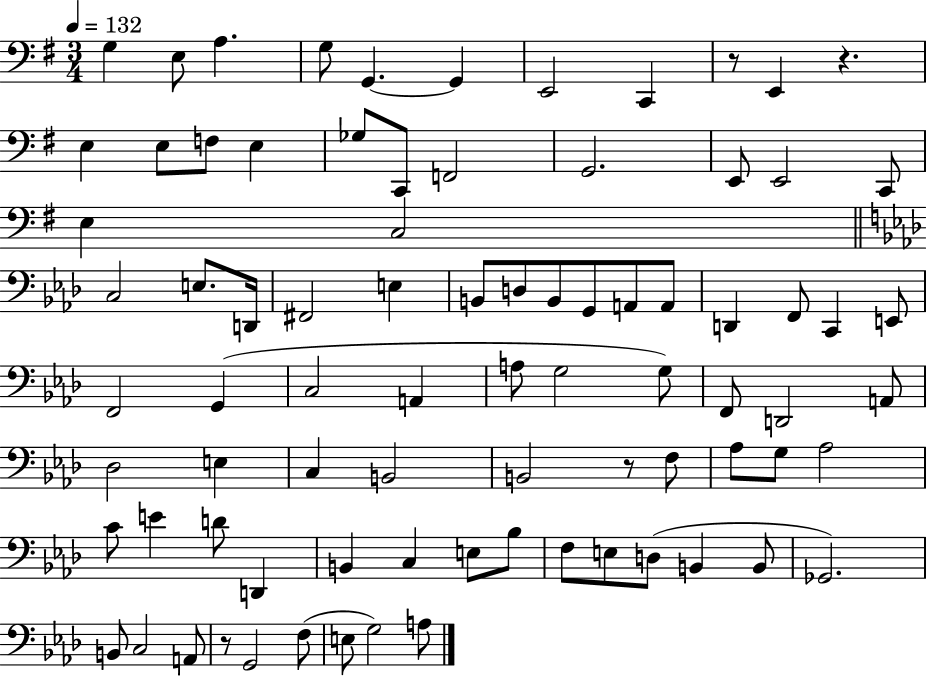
G3/q E3/e A3/q. G3/e G2/q. G2/q E2/h C2/q R/e E2/q R/q. E3/q E3/e F3/e E3/q Gb3/e C2/e F2/h G2/h. E2/e E2/h C2/e E3/q C3/h C3/h E3/e. D2/s F#2/h E3/q B2/e D3/e B2/e G2/e A2/e A2/e D2/q F2/e C2/q E2/e F2/h G2/q C3/h A2/q A3/e G3/h G3/e F2/e D2/h A2/e Db3/h E3/q C3/q B2/h B2/h R/e F3/e Ab3/e G3/e Ab3/h C4/e E4/q D4/e D2/q B2/q C3/q E3/e Bb3/e F3/e E3/e D3/e B2/q B2/e Gb2/h. B2/e C3/h A2/e R/e G2/h F3/e E3/e G3/h A3/e